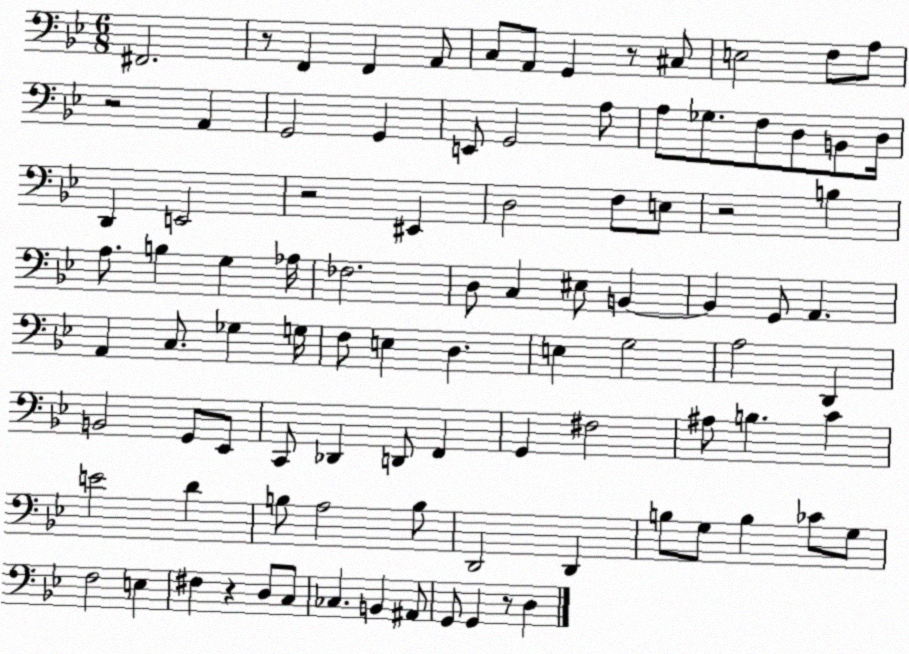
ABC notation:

X:1
T:
M:6/8
L:1/8
K:Bb clef=bass
^F,,6 | z F,,2 F,,2 A,, | C, A,, G,,2 z ^C, | =E,4 F, A, |
z4 A,,2 | G,,4 G,,2 | =E,, G,,4 A, | A, _G,3/2 F, D, =B,, D,/2 |
D,,2 =E,,4 | z4 ^E,,2 | D,4 F, =E, | z4 =B,2 |
A,3/2 =B,2 G,2 _A,/2 | _F,6 | D, C,2 ^E, =B,,2- | =B,,2 G,, A,,3 |
A,,2 C,3/2 _G,2 =G,/2 | F, =E,2 D,3 | =E,2 G,4 | A,4 D,,2 |
=B,,4 G,, E,, | C,, _D,,2 =D,, F,,2 | G,,2 ^F,4 | ^A, =B,3 C2 |
=E4 D2 | =B, A,4 =B, | D,,4 D,,2 | =B, G, =B,2 _C G, |
F,4 =E,2 | ^F,2 z2 D, C, | _C,3 =B,,2 ^A,, | G,, G,,2 z D,2 |]